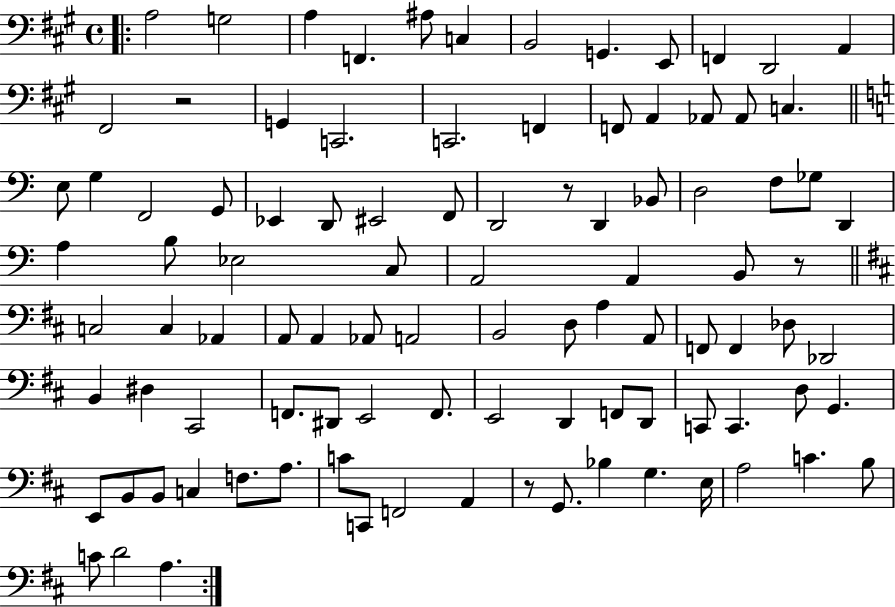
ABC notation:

X:1
T:
M:C
L:1/8
K:A clef=bass
|: A,4 =G,4 | A,2 =F,,3 ^A, =C,2 | B,,4 =G,,3 E,, | =F,,2 D,,4 A,,2 |
F,,4 z4 | =G,,2 =C,,6 | =C,,6 =F,,2 | =F,, A,,2 _A,, _A,, =C,3 ||
K:C clef=bass
E, G,2 F,,4 G,, | _E,,2 D,, ^E,,4 F,, | D,,4 z D,,2 _B,, | D,4 F, _G, D,,2 |
A,2 B, _E,4 C, | A,,4 A,,2 B,, z ||
K:Bm clef=bass
=C,4 =C,2 _A,,2 | A,, A,,2 _A,, =A,,4 | B,,4 D, A,2 A,, | =F,, =F,,2 _D, _D,,4 |
B,,2 ^D,2 C,,4 | =F,,3/2 ^D,, E,,4 =F,,3/2 | E,,4 D,,2 =F,, D,, | =C,, =C,,3 D, G,,3 |
E,, B,, B,, =C,2 =F,3/2 A,3/2 | =C =C,, =F,,4 A,,2 | z G,,3/2 _B,2 G,3 E,/2 | A,4 =C3 B, |
=C D4 A,3 :|